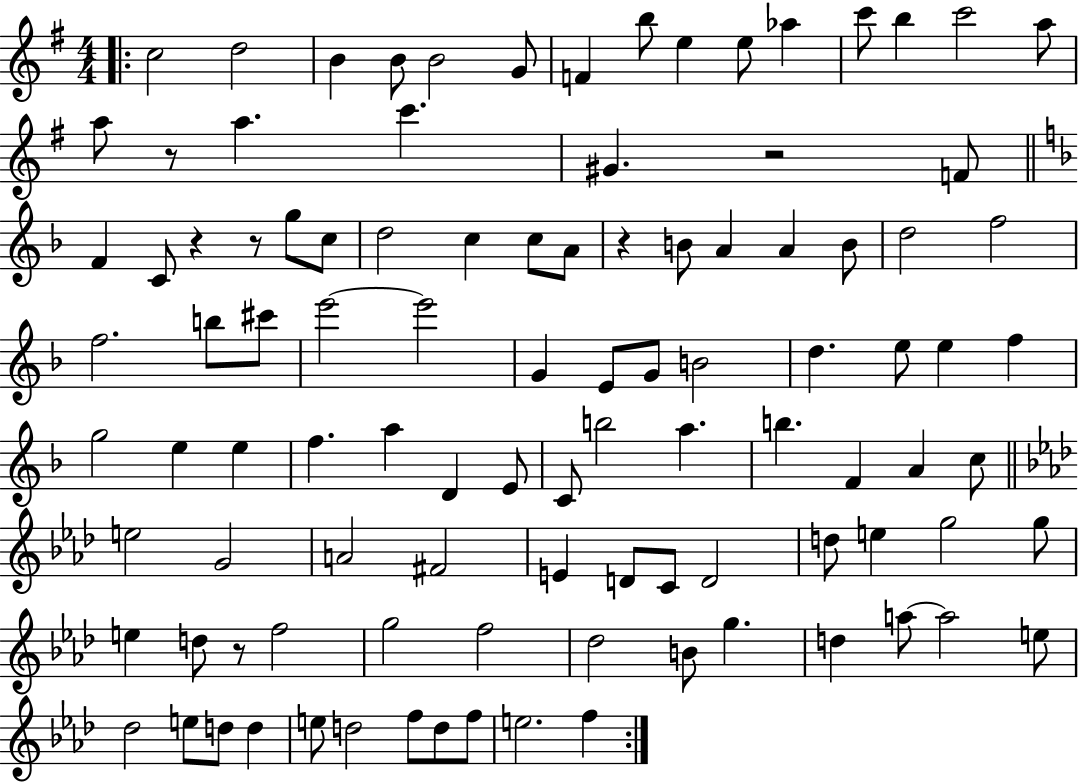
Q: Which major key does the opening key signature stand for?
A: G major